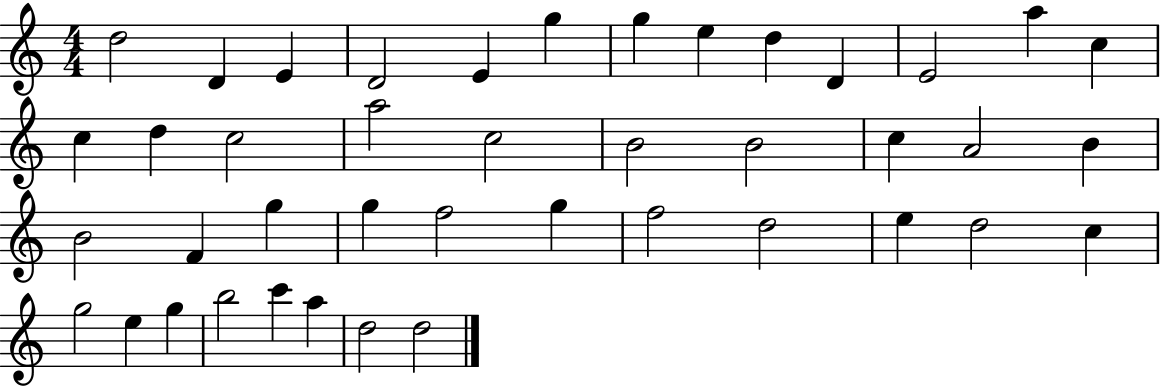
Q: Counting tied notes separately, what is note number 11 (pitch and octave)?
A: E4